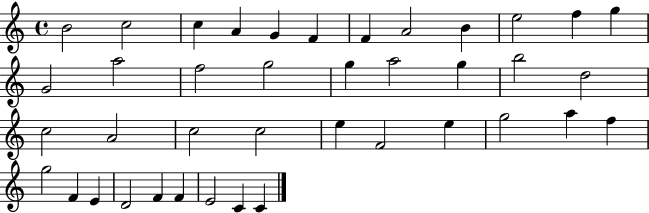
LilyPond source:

{
  \clef treble
  \time 4/4
  \defaultTimeSignature
  \key c \major
  b'2 c''2 | c''4 a'4 g'4 f'4 | f'4 a'2 b'4 | e''2 f''4 g''4 | \break g'2 a''2 | f''2 g''2 | g''4 a''2 g''4 | b''2 d''2 | \break c''2 a'2 | c''2 c''2 | e''4 f'2 e''4 | g''2 a''4 f''4 | \break g''2 f'4 e'4 | d'2 f'4 f'4 | e'2 c'4 c'4 | \bar "|."
}